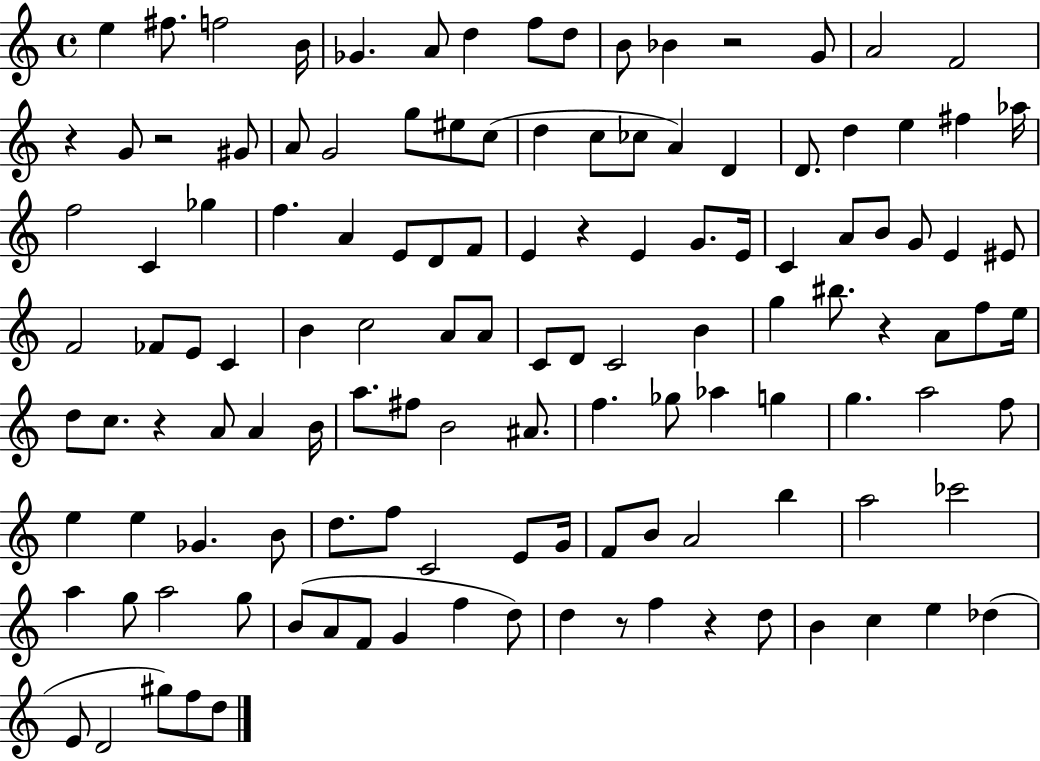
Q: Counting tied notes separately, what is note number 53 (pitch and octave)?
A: C4